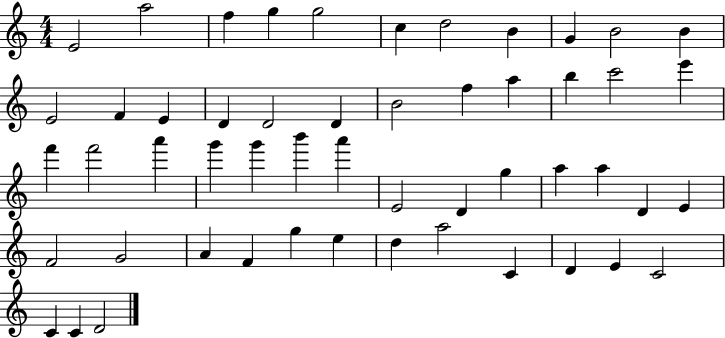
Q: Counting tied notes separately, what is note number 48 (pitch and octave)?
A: E4